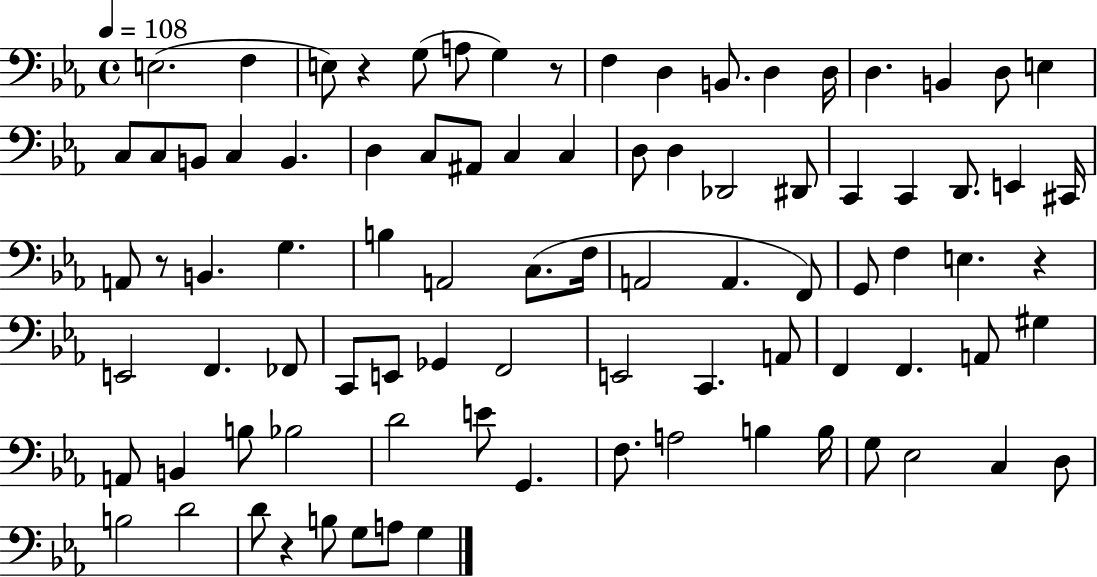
{
  \clef bass
  \time 4/4
  \defaultTimeSignature
  \key ees \major
  \tempo 4 = 108
  e2.( f4 | e8) r4 g8( a8 g4) r8 | f4 d4 b,8. d4 d16 | d4. b,4 d8 e4 | \break c8 c8 b,8 c4 b,4. | d4 c8 ais,8 c4 c4 | d8 d4 des,2 dis,8 | c,4 c,4 d,8. e,4 cis,16 | \break a,8 r8 b,4. g4. | b4 a,2 c8.( f16 | a,2 a,4. f,8) | g,8 f4 e4. r4 | \break e,2 f,4. fes,8 | c,8 e,8 ges,4 f,2 | e,2 c,4. a,8 | f,4 f,4. a,8 gis4 | \break a,8 b,4 b8 bes2 | d'2 e'8 g,4. | f8. a2 b4 b16 | g8 ees2 c4 d8 | \break b2 d'2 | d'8 r4 b8 g8 a8 g4 | \bar "|."
}